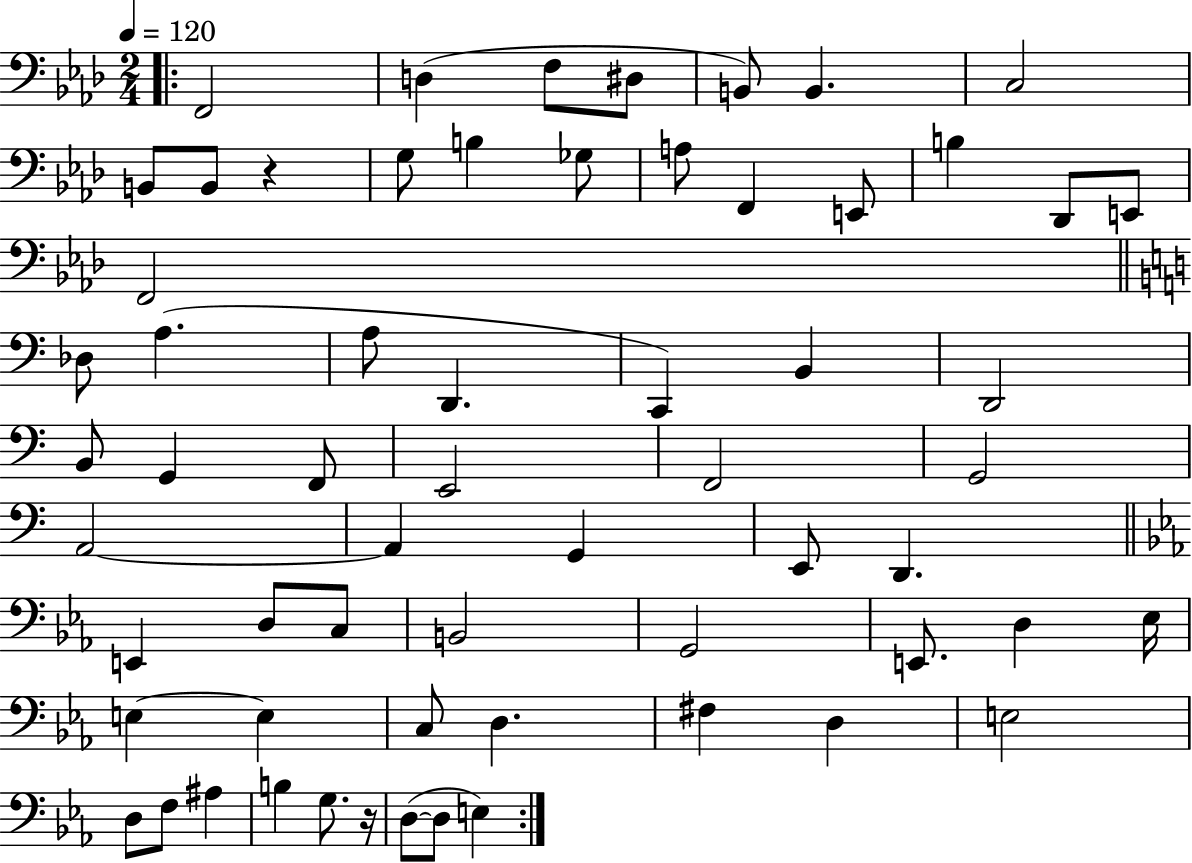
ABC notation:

X:1
T:
M:2/4
L:1/8
Q:1/4=120
K:Ab clef=bass
|: F,,4 | (=D,2 F, ^D, | =B,,) =B,,3 | C,4 |
=B,, =B,, z2 | G, =B,2 _G, | =A, F,,2 =E,, | =B,2 D,, =E,, |
F,,4 ||
K:Am clef=bass
_D, (A,3 | A, D,,3 | C,,2) B,,2 | D,,4 |
B,, G,,2 F,, | E,,4 | F,,4 | G,,4 |
A,,4- | A,,2 G,,2 | E,, D,,3 ||
K:Cm clef=bass
=E,,2 D, C, | =B,,4 | G,,4 | =E,,3/2 D,2 _E,/2 |
=E,2- =E,2 | C, D,3 | ^F,2 D,2 | =E,4 |
D, F, ^A,2 | =B,2 G,3/2 z/2 | (D,- D, =E,2) :|